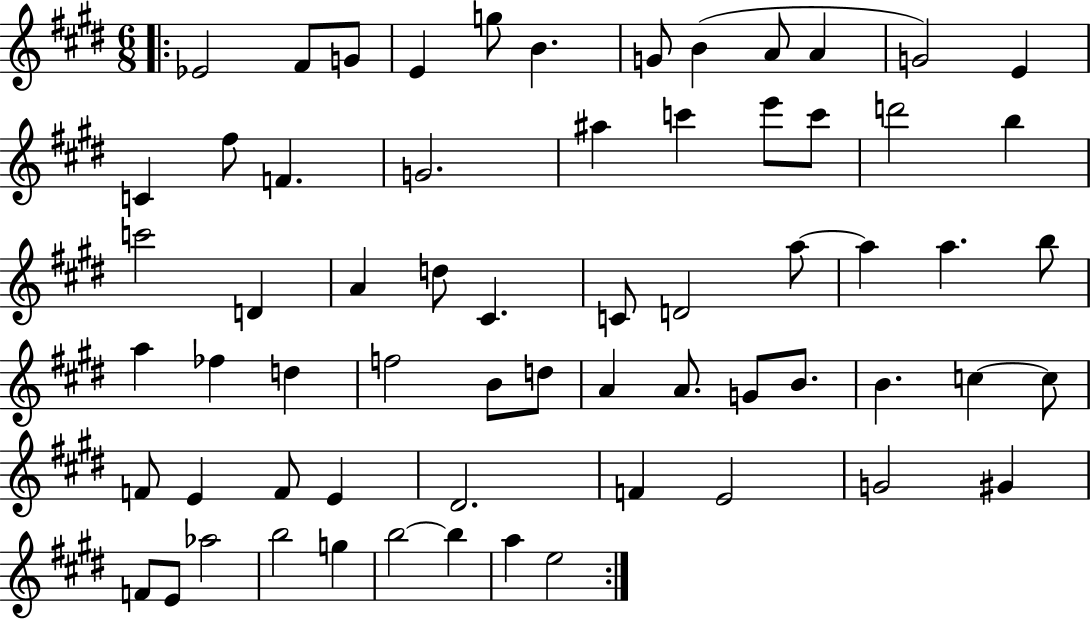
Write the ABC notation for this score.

X:1
T:
M:6/8
L:1/8
K:E
|: _E4 F =G | E2 =g B3 | =G (B2 A A2 | =G4) E2 |
=C2 f =F3 | =G6 | ^a2 =c'2 e' =c' | =d'4 b2 |
=c'4 =D2 | A2 =d C3 | =C =D4 a- | a2 a3 b |
a2 _f2 =d2 | =f4 B =d | A2 A3/2 =G B3/2 | B3 =c2- =c |
=F E2 =F E2 | D6 | =F2 E4 | =G4 ^G2 |
=F E _a4 | b4 =g2 | b4- b2 | a2 e4 :|